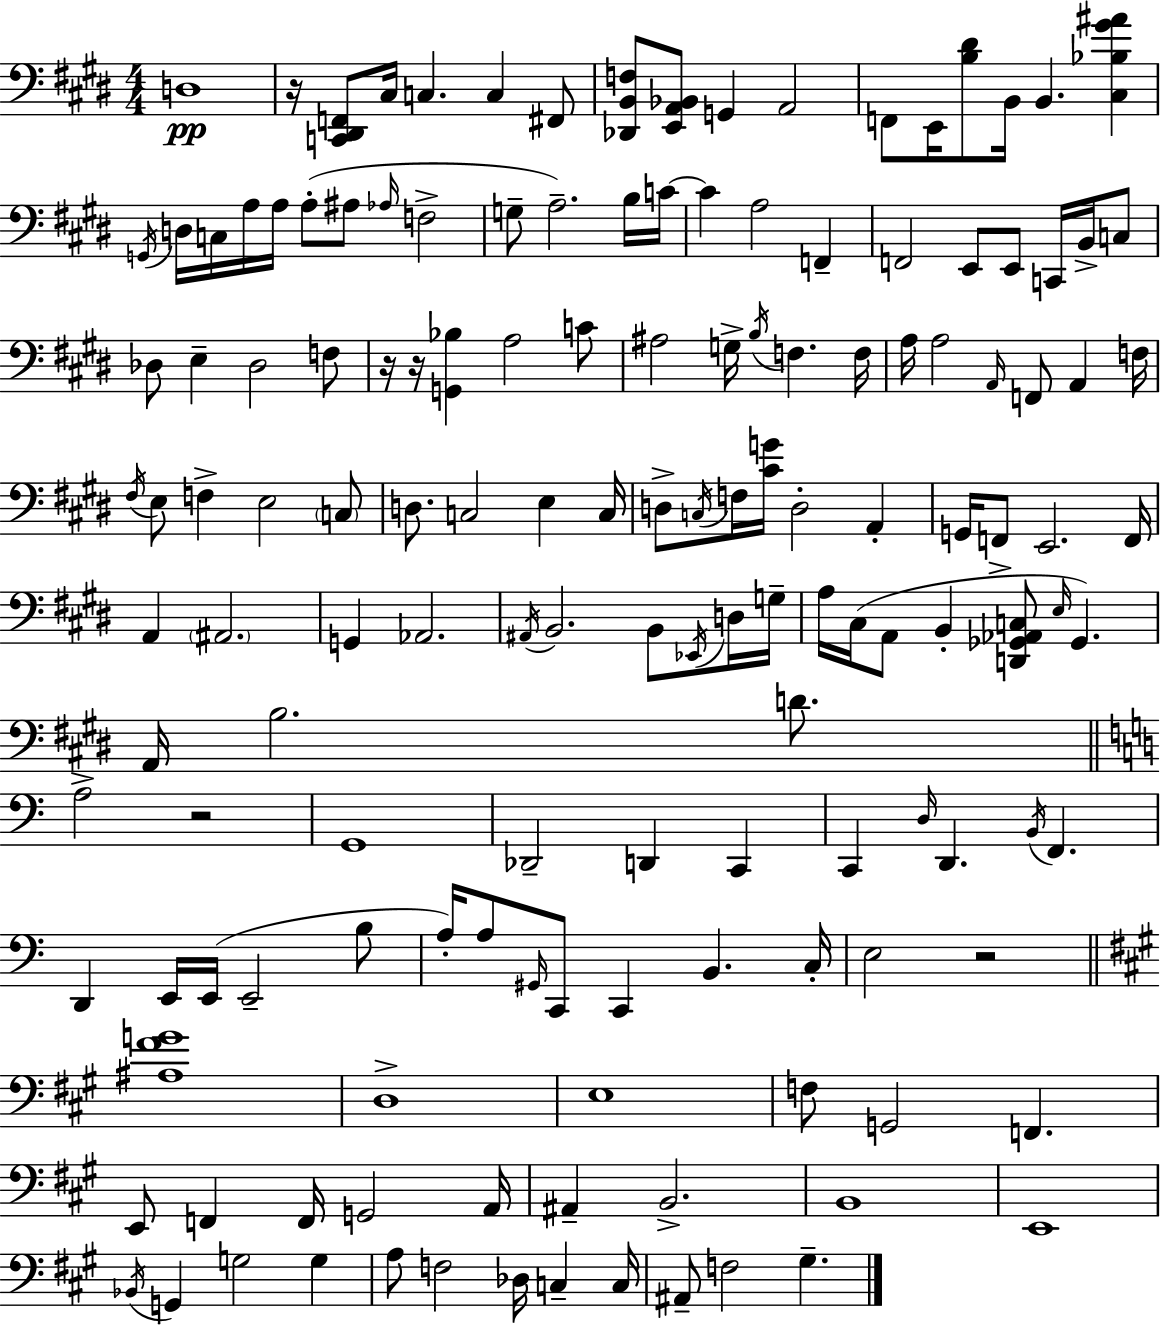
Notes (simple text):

D3/w R/s [C2,D#2,F2]/e C#3/s C3/q. C3/q F#2/e [Db2,B2,F3]/e [E2,A2,Bb2]/e G2/q A2/h F2/e E2/s [B3,D#4]/e B2/s B2/q. [C#3,Bb3,G#4,A#4]/q {G2/s} D3/s C3/s A3/s A3/s A3/e A#3/e {Ab3/s} F3/h G3/e A3/h. B3/s C4/s C4/q A3/h F2/q F2/h E2/e E2/e C2/s B2/s C3/e Db3/e E3/q Db3/h F3/e R/s R/s [G2,Bb3]/q A3/h C4/e A#3/h G3/s {B3/s} F3/q. F3/s A3/s A3/h {A2/s} F2/e A2/q F3/s {F#3/s} E3/e F3/q E3/h C3/e D3/e. C3/h E3/q C3/s D3/e {C3/s} F3/s [C#4,G4]/s D3/h A2/q G2/s F2/e E2/h. F2/s A2/q A#2/h. G2/q Ab2/h. {A#2/s} B2/h. B2/e {Eb2/s} D3/s G3/s A3/s C#3/s A2/e B2/q [D2,Gb2,Ab2,C3]/e {E3/s} Gb2/q. A2/s B3/h. D4/e. A3/h R/h G2/w Db2/h D2/q C2/q C2/q {D3/s} D2/q. {B2/s} F2/q. D2/q E2/s E2/s E2/h B3/e A3/s A3/e {G#2/s} C2/e C2/q B2/q. C3/s E3/h R/h [A#3,F#4,G4]/w D3/w E3/w F3/e G2/h F2/q. E2/e F2/q F2/s G2/h A2/s A#2/q B2/h. B2/w E2/w {Bb2/s} G2/q G3/h G3/q A3/e F3/h Db3/s C3/q C3/s A#2/e F3/h G#3/q.